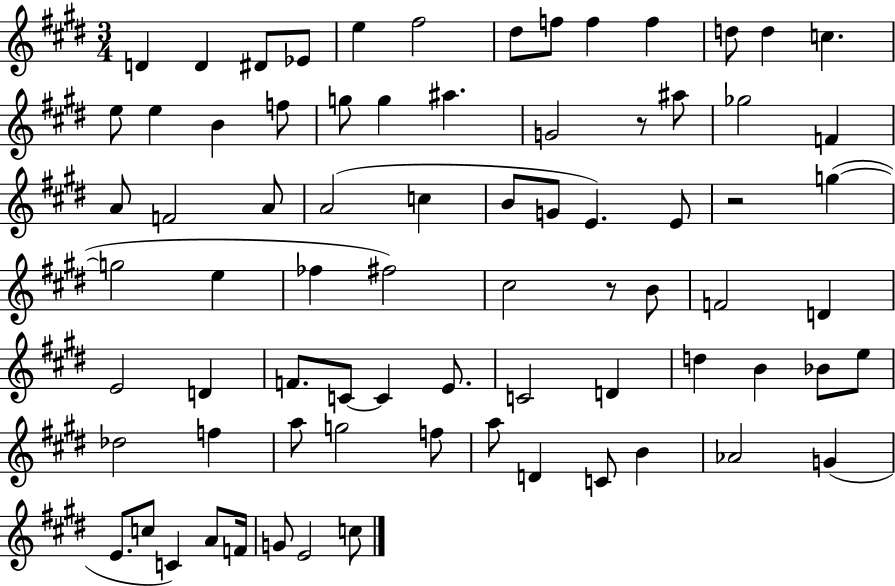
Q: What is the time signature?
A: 3/4